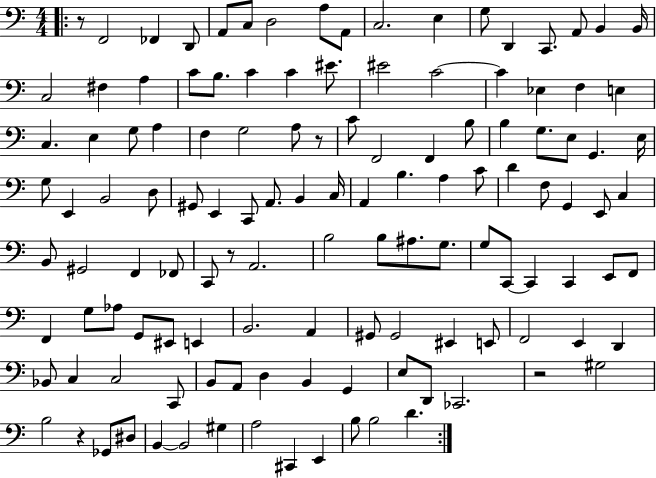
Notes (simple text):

R/e F2/h Fb2/q D2/e A2/e C3/e D3/h A3/e A2/e C3/h. E3/q G3/e D2/q C2/e. A2/e B2/q B2/s C3/h F#3/q A3/q C4/e B3/e. C4/q C4/q E#4/e. E#4/h C4/h C4/q Eb3/q F3/q E3/q C3/q. E3/q G3/e A3/q F3/q G3/h A3/e R/e C4/e F2/h F2/q B3/e B3/q G3/e. E3/e G2/q. E3/s G3/e E2/q B2/h D3/e G#2/e E2/q C2/e A2/e. B2/q C3/s A2/q B3/q. A3/q C4/e D4/q F3/e G2/q E2/e C3/q B2/e G#2/h F2/q Fb2/e C2/e R/e A2/h. B3/h B3/e A#3/e. G3/e. G3/e C2/e C2/q C2/q E2/e F2/e F2/q G3/e Ab3/e G2/e E#2/e E2/q B2/h. A2/q G#2/e G#2/h E#2/q E2/e F2/h E2/q D2/q Bb2/e C3/q C3/h C2/e B2/e A2/e D3/q B2/q G2/q E3/e D2/e Cb2/h. R/h G#3/h B3/h R/q Gb2/e D#3/e B2/q B2/h G#3/q A3/h C#2/q E2/q B3/e B3/h D4/q.